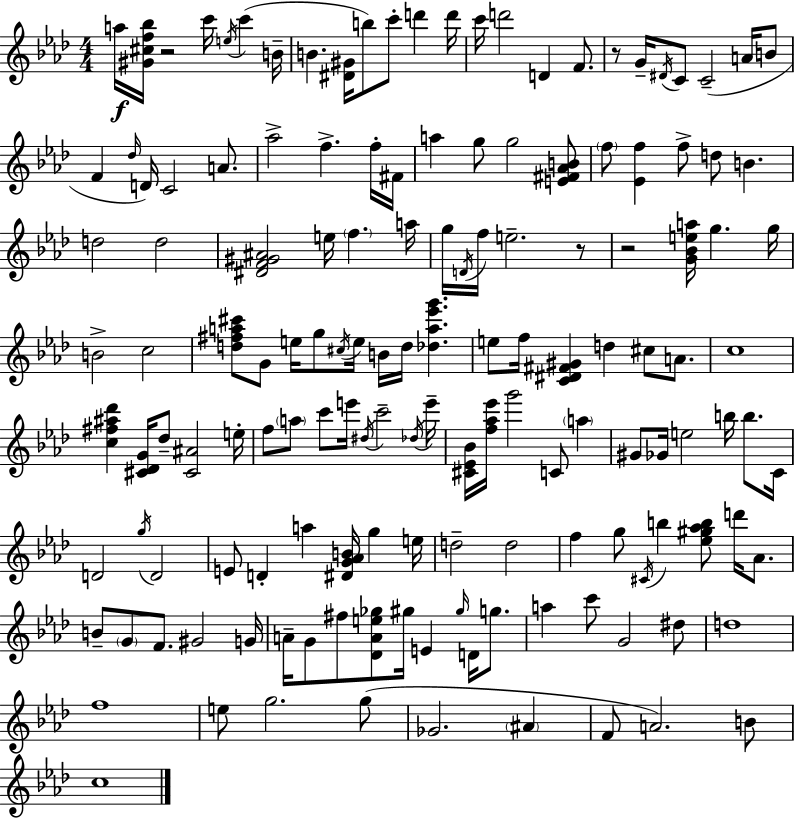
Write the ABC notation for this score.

X:1
T:
M:4/4
L:1/8
K:Fm
!f!=a/2 [^G^cfb]/2 z4 =c'/2 {/=e/2} (=c'2 !tenuto!=B/2 | =B3 [^D^G]/2 =b) .c' =d'2 =d'/2 | c'/2 =d'4 =D2 F3/2 | z !tenuto!G/2 {/^D/2} C (!tenuto!C4 =A/2 =B |
F2 {d/2} =D/2) C4 =A3/2 | !accent!a4 !accent!f3 .f/2 ^F/2 | =a2 g g4 [=E^F_A=B] | f [Ef]2 !accent!f =d =B3 |
=d4 =d4 | [^DF^G^A]4 =e/2 f3 =a/2 | g/2 {/=D/2} f/2 !tenuto!=e6 z | z4 [GB=e=a]/2 g3 g/2 |
!accent!=B4 c4 | [=d^f=a^c'] G =e/2 g {/^c/2} =e/2 =B/2 =d/2 [_d=a_e'g']3 | =e f/2 [C^D^F^G]2 =d2 ^c =A3/2 | c8 |
[c^f^ad']2 [^CDG]/2 !tenuto!d [^C^A]4 .=e/2 | f =a c' =e'/2 {/^d/2} !tenuto!c'4 {/_d/2} !tenuto!=e'/2 | [^CEB]/2 [fae']/2 g'4 =C =a2 | ^G _G/2 =e4 =b/2 =b3/2 C/2 |
=D4 {/g/2} =D4 | =E .=D2 =a2 [^DG_A=B]/2 g2 =e/2 | !tenuto!=d4 =d4 | f2 g {/^C/2} =b2 [e^ga=b] =d'/2 A3/2 |
!tenuto!=B G F3/2 ^G4 =G/2 | !tenuto!=A/2 G ^f [D=A=e_g] ^g/2 =E2 {^g/2} =D/2 =g3/2 | =a2 c' G4 ^d | =d8 |
f8 | =e g6 (g | _G6 ^A2 | F =A6) =B |
c8 |]